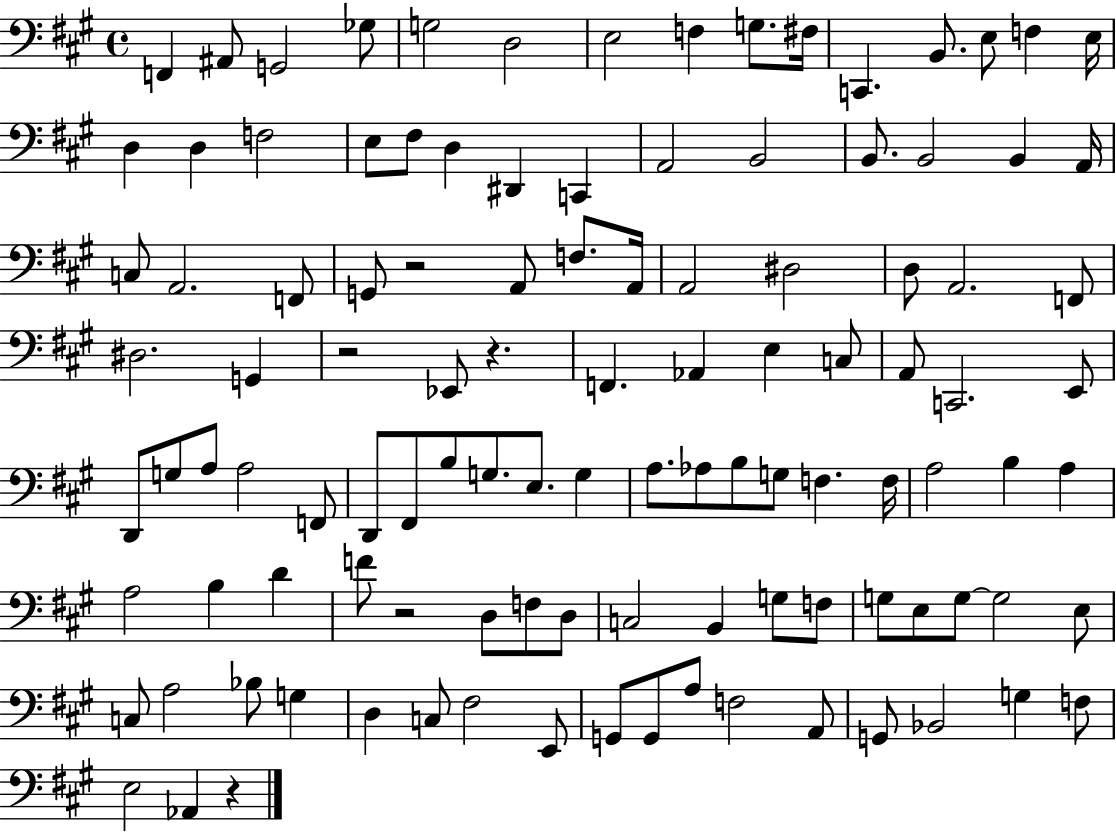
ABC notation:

X:1
T:
M:C
L:1/8
K:A clef=bass
=F,,2 ^A,, =G,,4 _G, | =G,4 D,4 | E,4 =F,2 =G,3/2 ^F,/2 | =C,,3 B,,3/2 E, =F,2 E,/2 |
D,2 D,2 =F,4 | E, F, D,2 ^D,,2 =C,,2 | A,,4 B,,4 | B,,3/2 B,,4 B,,2 A,,/2 |
=C, A,,6 =F,, | =G,, z4 A,, =F,3/2 A,,/2 | A,,4 ^D,4 | D, A,,6 =F,, |
^D,6 =G,,2 | z4 _E,, z3 | =F,,3 _A,,2 E,2 =C, | A,, =C,,6 E,, |
D,, =G, A, A,4 =F,, | D,, F,, B, =G,3/2 E,3/2 =G,2 | A,3/2 _A, B, =G, =F,3 =F,/2 | A,4 B,2 A,2 |
A,4 B,2 D2 | =F z4 D, =F, D, | =C,4 B,,2 =G, =F, | =G, E, =G,- =G,4 E, |
=C, A,4 _B, =G,2 | D,2 =C, F,4 E,, | =G,, =G,, A, =F,4 A,, | =G,, _B,,4 =G,2 =F, |
E,4 _A,,2 z2 |]